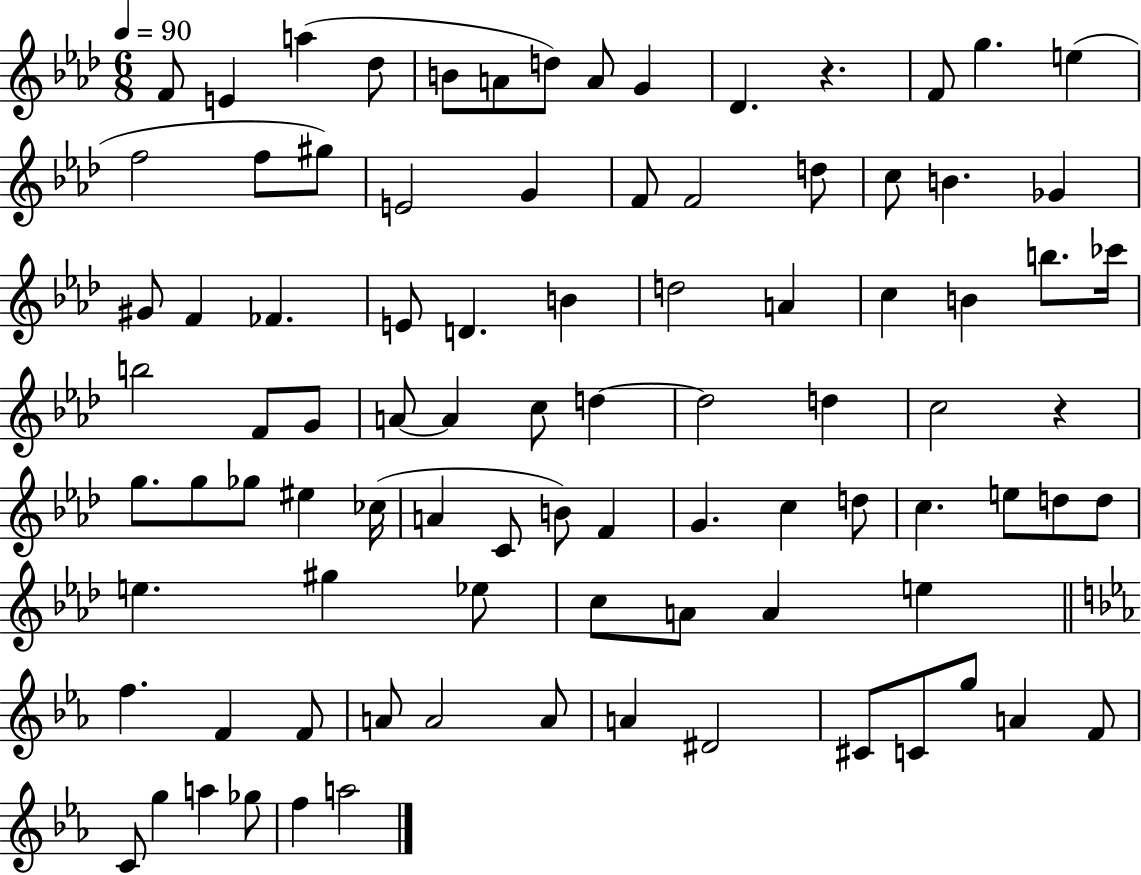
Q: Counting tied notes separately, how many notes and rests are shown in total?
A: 90